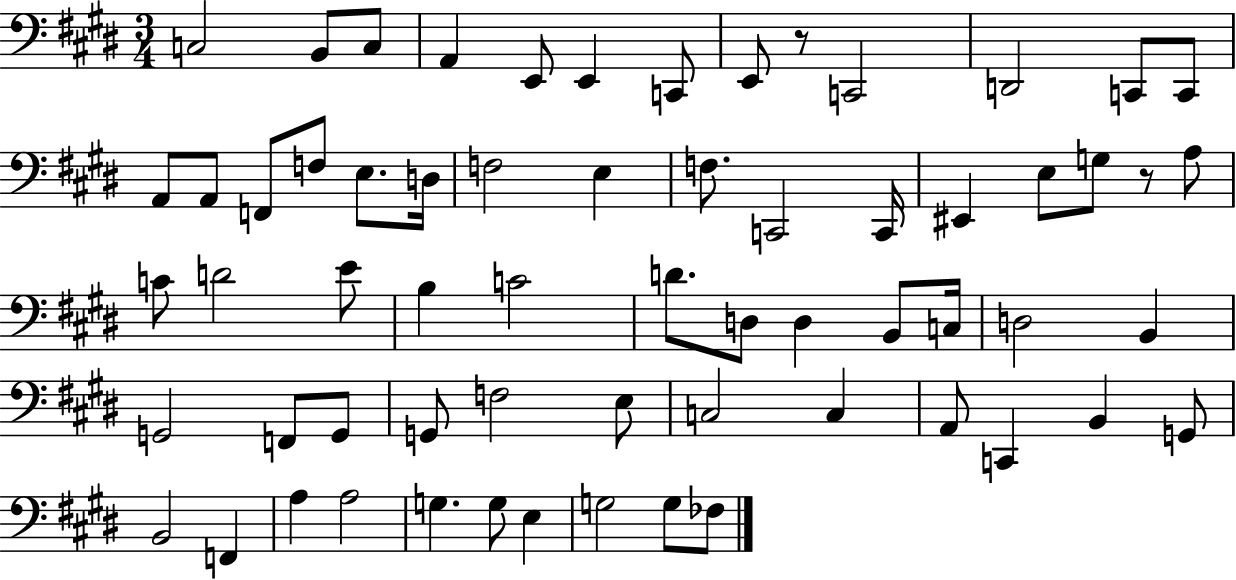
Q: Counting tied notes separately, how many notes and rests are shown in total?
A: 63